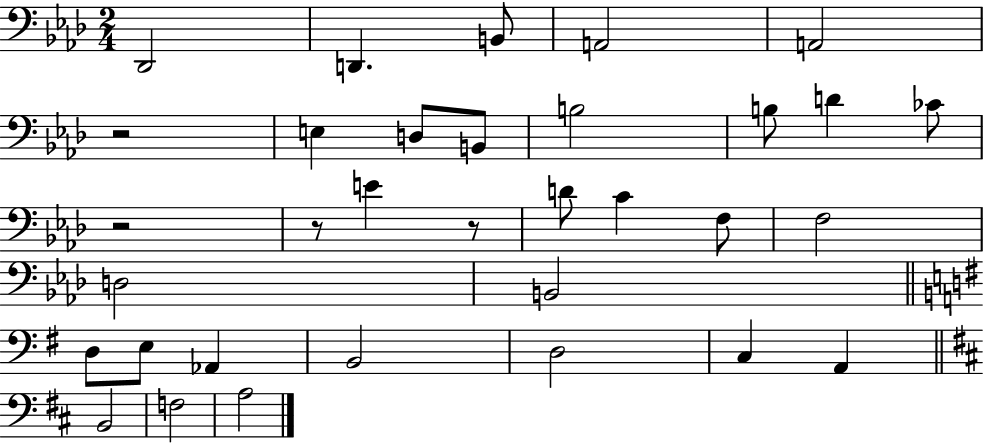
X:1
T:
M:2/4
L:1/8
K:Ab clef=bass
D,,4 | =D,,3 =B,, | =A,,4 | =A,,4 |
z4 | =E,2 =D, =B,, | =B,4 | =B, =D2 _C |
z4 | z =E2 z | =D C2 F, | F,4 |
=D,4 | =B,,4 ||
K:G clef=bass
D, E, _A,,2 | B,,4 | D,4 | C,2 A,,2 ||
K:Bm clef=bass
B,,4 | =F,4 | A,4 |]